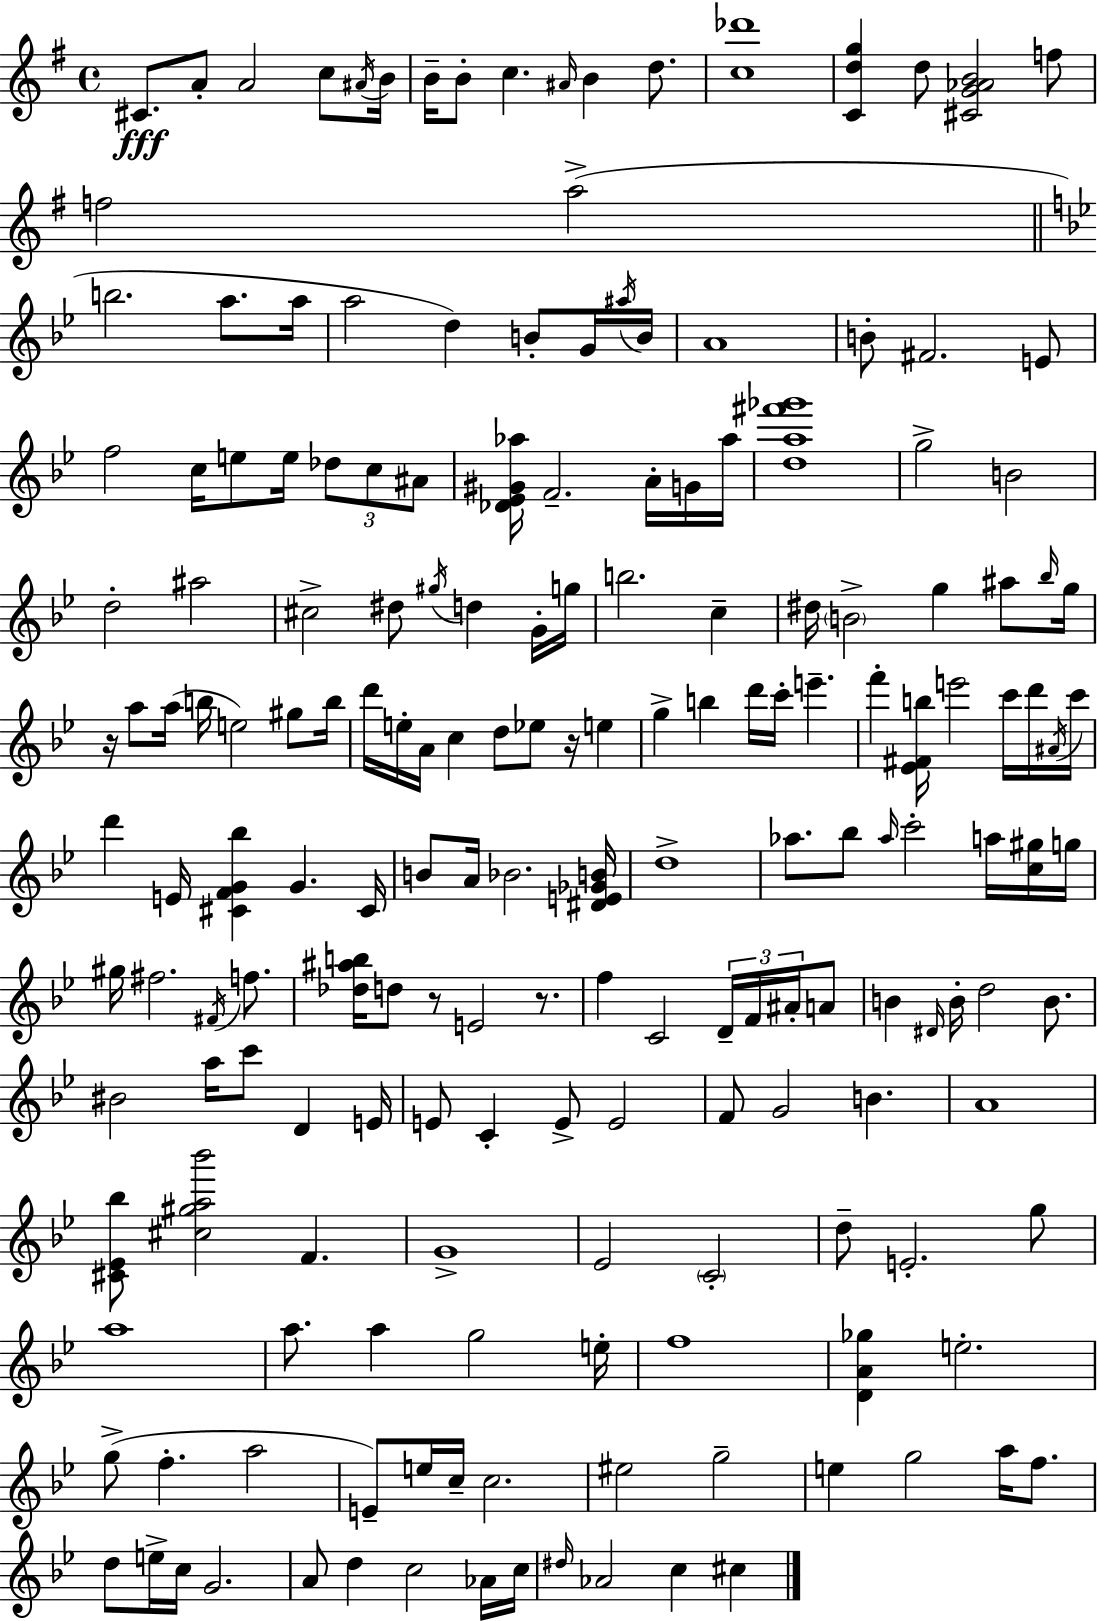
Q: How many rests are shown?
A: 4